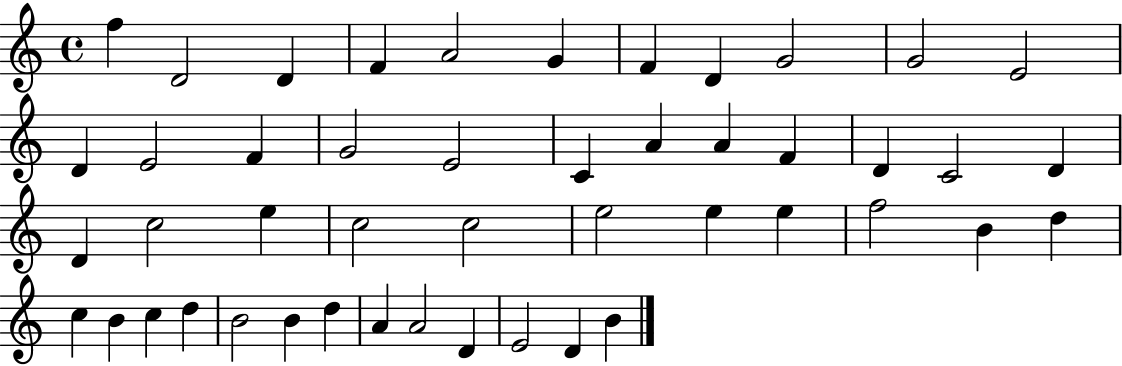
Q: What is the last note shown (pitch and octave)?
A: B4